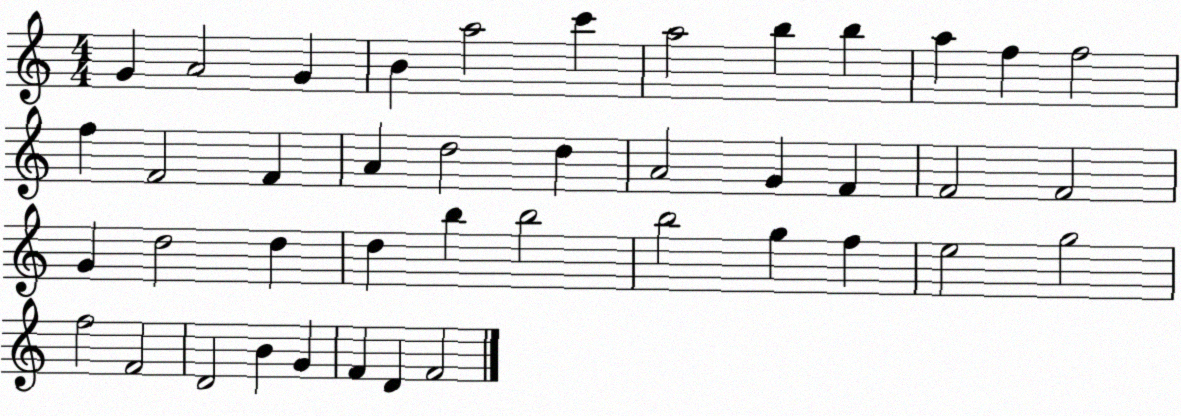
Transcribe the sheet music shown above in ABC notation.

X:1
T:
M:4/4
L:1/8
K:C
G2 A4 G2 | B2 a4 c'2 | a4 b2 b2 | a2 f2 f4 |
f2 F4 F2 | A2 d4 d2 | A4 G2 F2 | F4 F4 |
G2 d4 d2 | d2 b2 b4 | b4 g2 f2 | e4 g4 |
f4 F4 | D4 B2 G2 | F2 D2 F4 |]